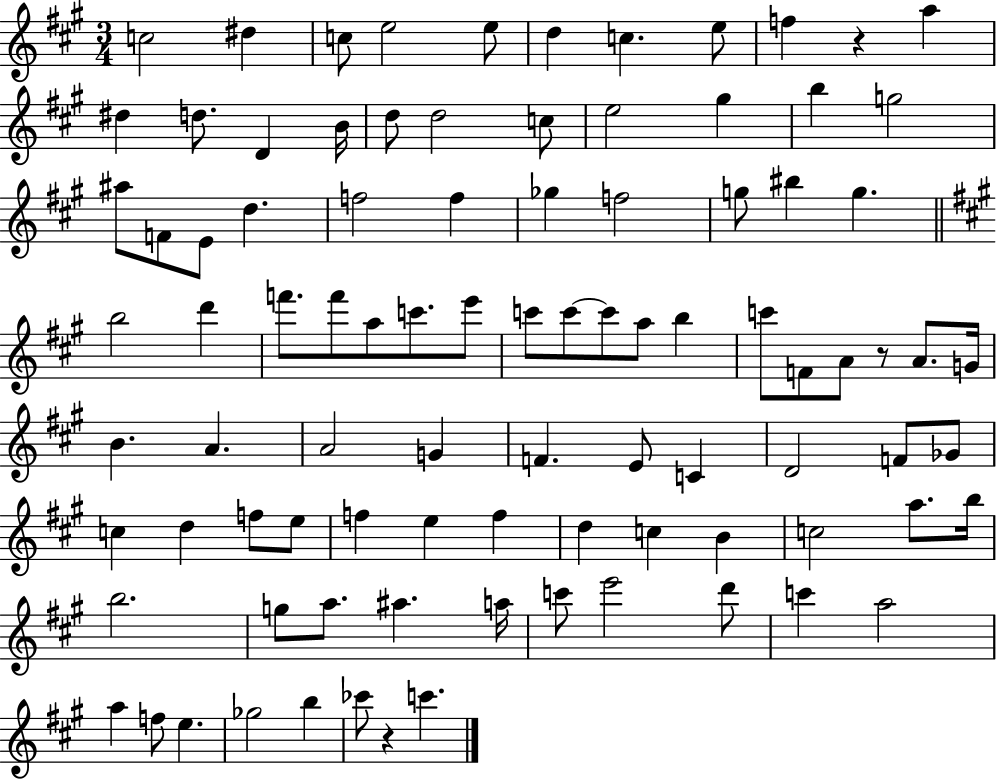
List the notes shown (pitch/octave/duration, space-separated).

C5/h D#5/q C5/e E5/h E5/e D5/q C5/q. E5/e F5/q R/q A5/q D#5/q D5/e. D4/q B4/s D5/e D5/h C5/e E5/h G#5/q B5/q G5/h A#5/e F4/e E4/e D5/q. F5/h F5/q Gb5/q F5/h G5/e B#5/q G5/q. B5/h D6/q F6/e. F6/e A5/e C6/e. E6/e C6/e C6/e C6/e A5/e B5/q C6/e F4/e A4/e R/e A4/e. G4/s B4/q. A4/q. A4/h G4/q F4/q. E4/e C4/q D4/h F4/e Gb4/e C5/q D5/q F5/e E5/e F5/q E5/q F5/q D5/q C5/q B4/q C5/h A5/e. B5/s B5/h. G5/e A5/e. A#5/q. A5/s C6/e E6/h D6/e C6/q A5/h A5/q F5/e E5/q. Gb5/h B5/q Cb6/e R/q C6/q.